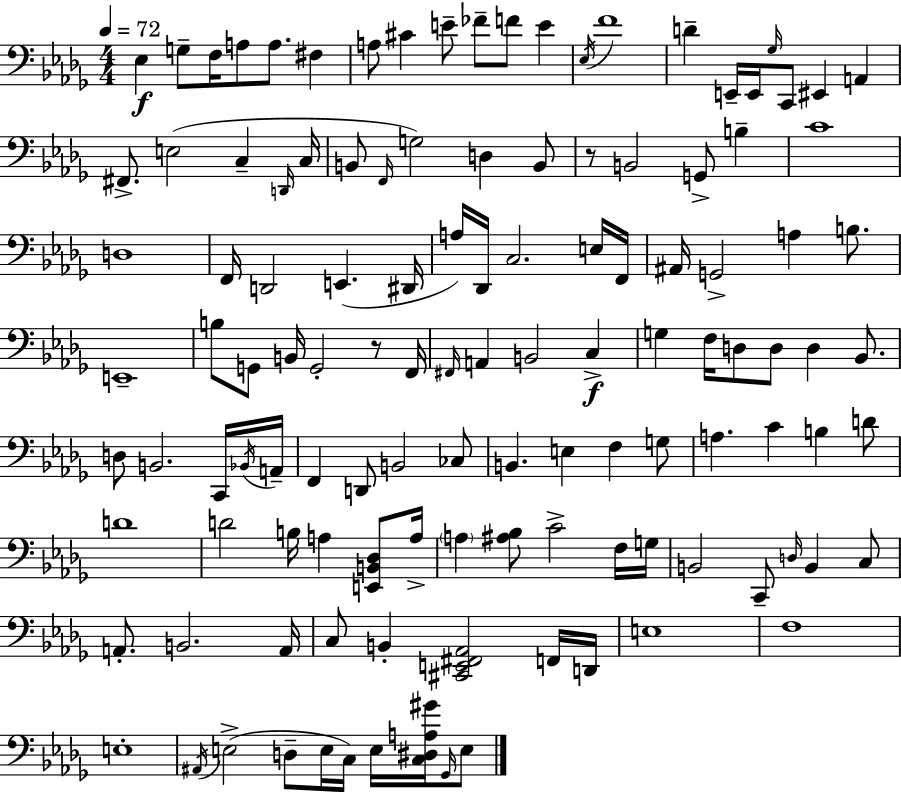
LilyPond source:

{
  \clef bass
  \numericTimeSignature
  \time 4/4
  \key bes \minor
  \tempo 4 = 72
  ees4\f g8-- f16 a8 a8. fis4 | a8 cis'4 e'8-- fes'8-- f'8 e'4 | \acciaccatura { ees16 } f'1 | d'4-- e,16-- e,16 \grace { ges16 } c,8 eis,4 a,4 | \break fis,8.-> e2( c4-- \grace { d,16 } c16 | b,8 \grace { f,16 }) g2 d4 b,8 | r8 b,2 g,8-> b4-- | c'1 | \break d1 | f,16 d,2 e,4.( dis,16 | a16) des,16 c2. e16 f,16 | ais,16 g,2-> a4 b8. | \break e,1-- | b8 g,8 b,16 g,2-. r8 f,16 | \grace { fis,16 } a,4 b,2 c4->\f | g4 f16 d8 d8 d4 bes,8. | \break d8 b,2. c,16 \acciaccatura { bes,16 } a,16-- | f,4 d,8 b,2 ces8 | b,4. e4 f4 g8 | a4. c'4 b4 d'8 | \break d'1 | d'2 b16 a4 <e, b, des>8 a16-> | \parenthesize a4 <ais bes>8 c'2-> f16 g16 | b,2 c,8-- \grace { d16 } b,4 c8 | \break a,8.-. b,2. a,16 | c8 b,4-. <cis, e, fis, aes,>2 f,16 d,16 | e1 | f1 | \break e1-. | \acciaccatura { ais,16 } e2->( d8-- e16 c16) e16 <c dis a gis'>16 \grace { ges,16 } e8 | \bar "|."
}